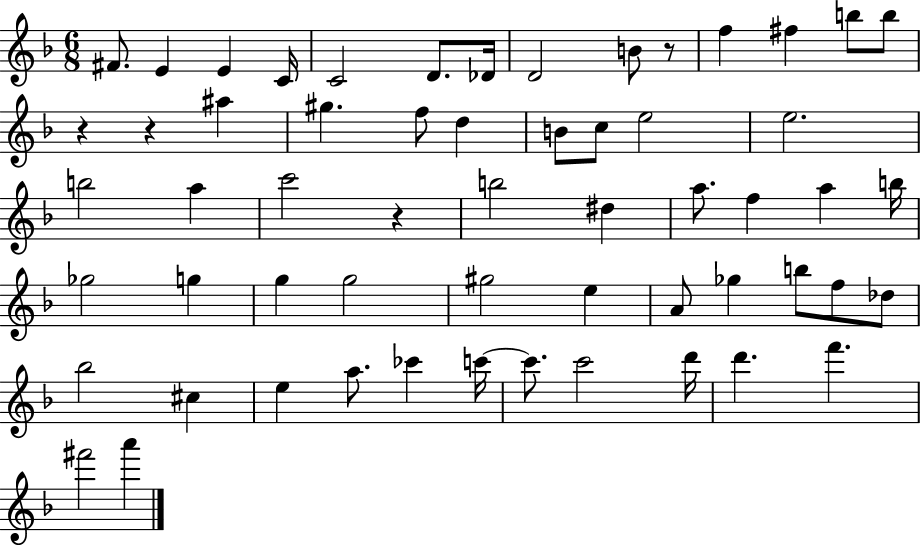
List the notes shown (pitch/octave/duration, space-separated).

F#4/e. E4/q E4/q C4/s C4/h D4/e. Db4/s D4/h B4/e R/e F5/q F#5/q B5/e B5/e R/q R/q A#5/q G#5/q. F5/e D5/q B4/e C5/e E5/h E5/h. B5/h A5/q C6/h R/q B5/h D#5/q A5/e. F5/q A5/q B5/s Gb5/h G5/q G5/q G5/h G#5/h E5/q A4/e Gb5/q B5/e F5/e Db5/e Bb5/h C#5/q E5/q A5/e. Cb6/q C6/s C6/e. C6/h D6/s D6/q. F6/q. F#6/h A6/q